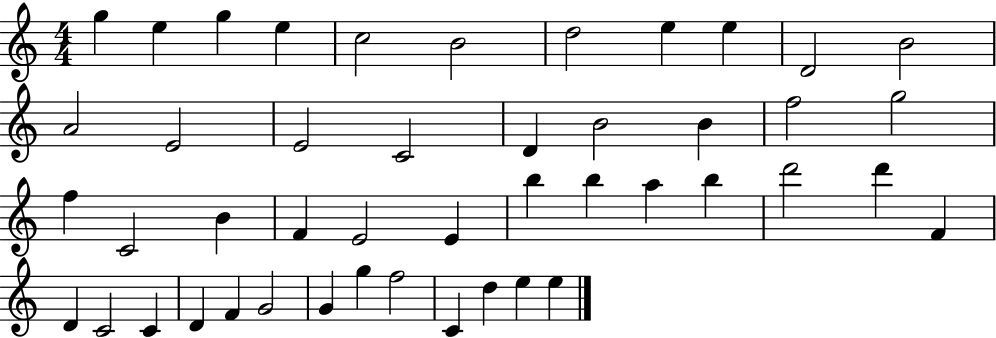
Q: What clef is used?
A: treble